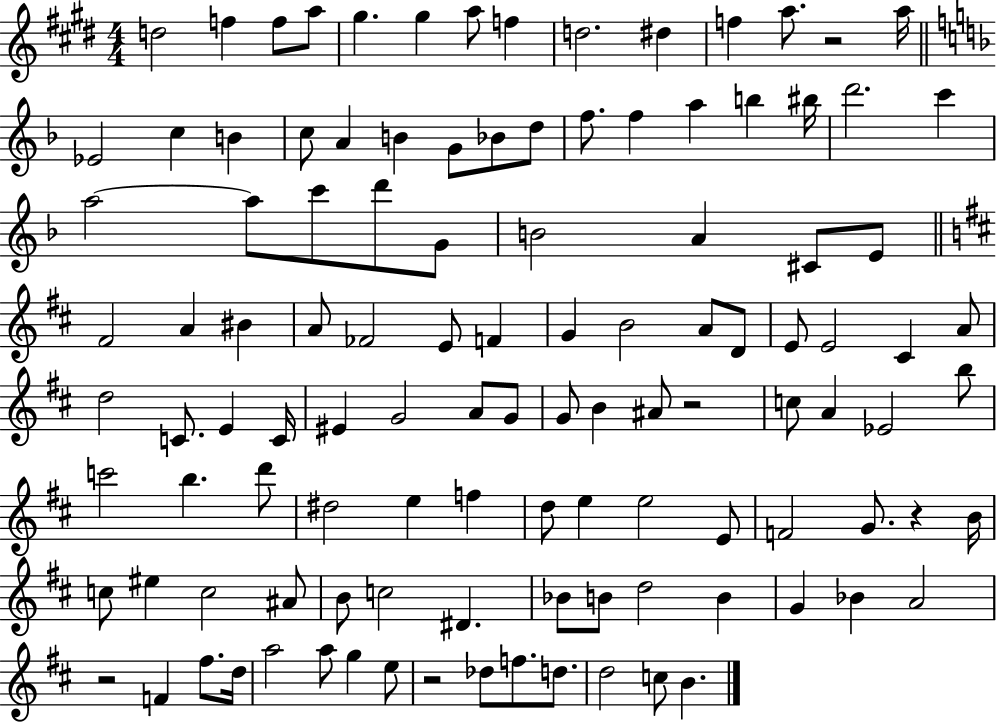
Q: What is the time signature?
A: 4/4